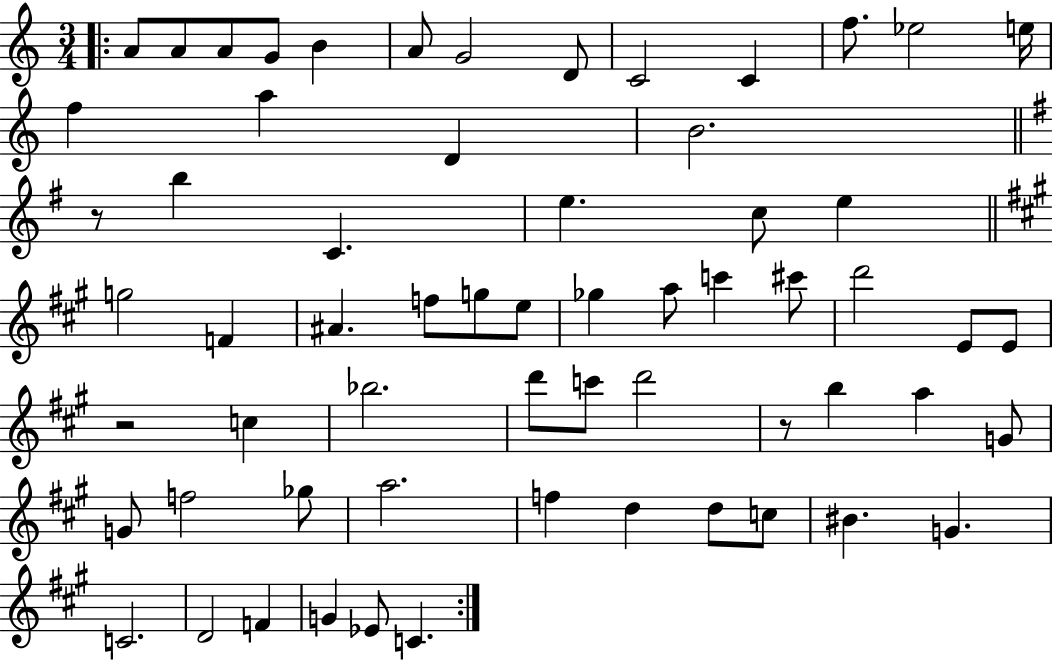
{
  \clef treble
  \numericTimeSignature
  \time 3/4
  \key c \major
  \repeat volta 2 { \bar ".|:" a'8 a'8 a'8 g'8 b'4 | a'8 g'2 d'8 | c'2 c'4 | f''8. ees''2 e''16 | \break f''4 a''4 d'4 | b'2. | \bar "||" \break \key g \major r8 b''4 c'4. | e''4. c''8 e''4 | \bar "||" \break \key a \major g''2 f'4 | ais'4. f''8 g''8 e''8 | ges''4 a''8 c'''4 cis'''8 | d'''2 e'8 e'8 | \break r2 c''4 | bes''2. | d'''8 c'''8 d'''2 | r8 b''4 a''4 g'8 | \break g'8 f''2 ges''8 | a''2. | f''4 d''4 d''8 c''8 | bis'4. g'4. | \break c'2. | d'2 f'4 | g'4 ees'8 c'4. | }
}